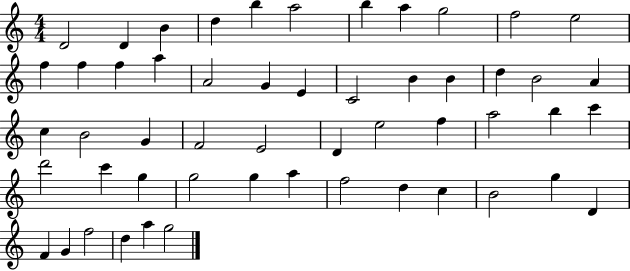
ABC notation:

X:1
T:
M:4/4
L:1/8
K:C
D4 D2 B2 | d2 b2 a4 | b2 a2 g4 | f4 e4 |
f2 f2 f2 a2 | A4 G2 E2 | C4 B2 B2 | d2 B4 A2 |
c2 B4 G2 | F4 E4 | D2 e4 f2 | a4 b2 c'2 |
d'4 c'2 g2 | g4 g2 a2 | f4 d2 c2 | B4 g2 D2 |
F2 G2 f4 | d2 a2 g4 |]